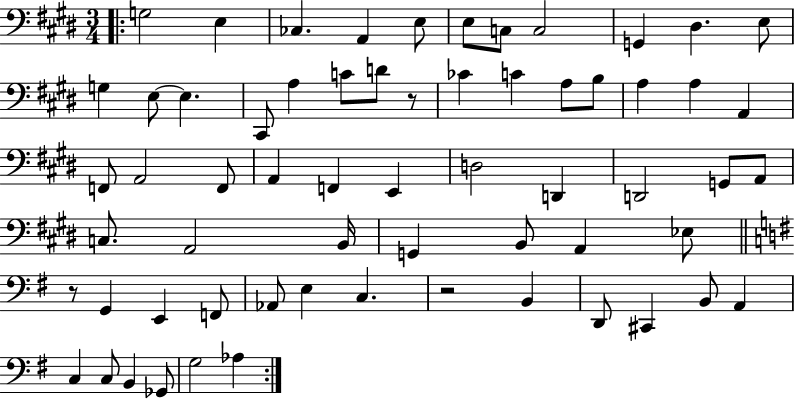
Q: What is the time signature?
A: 3/4